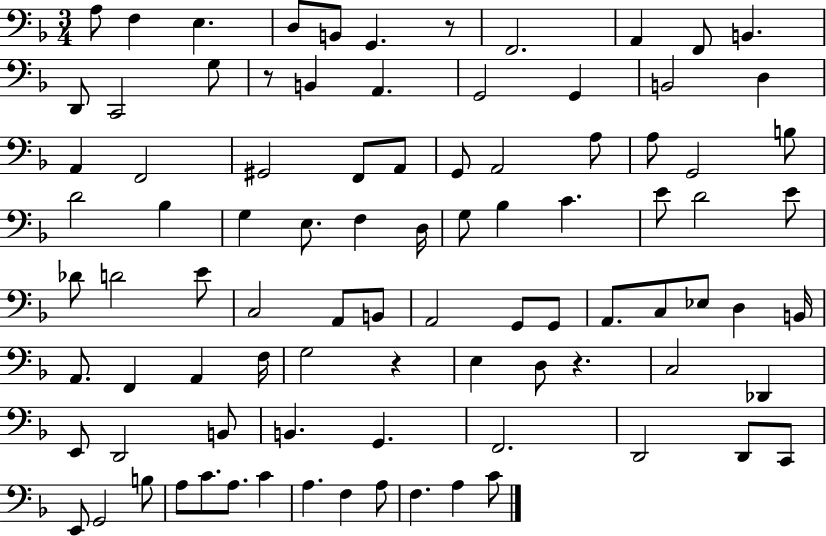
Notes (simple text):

A3/e F3/q E3/q. D3/e B2/e G2/q. R/e F2/h. A2/q F2/e B2/q. D2/e C2/h G3/e R/e B2/q A2/q. G2/h G2/q B2/h D3/q A2/q F2/h G#2/h F2/e A2/e G2/e A2/h A3/e A3/e G2/h B3/e D4/h Bb3/q G3/q E3/e. F3/q D3/s G3/e Bb3/q C4/q. E4/e D4/h E4/e Db4/e D4/h E4/e C3/h A2/e B2/e A2/h G2/e G2/e A2/e. C3/e Eb3/e D3/q B2/s A2/e. F2/q A2/q F3/s G3/h R/q E3/q D3/e R/q. C3/h Db2/q E2/e D2/h B2/e B2/q. G2/q. F2/h. D2/h D2/e C2/e E2/e G2/h B3/e A3/e C4/e. A3/e. C4/q A3/q. F3/q A3/e F3/q. A3/q C4/e